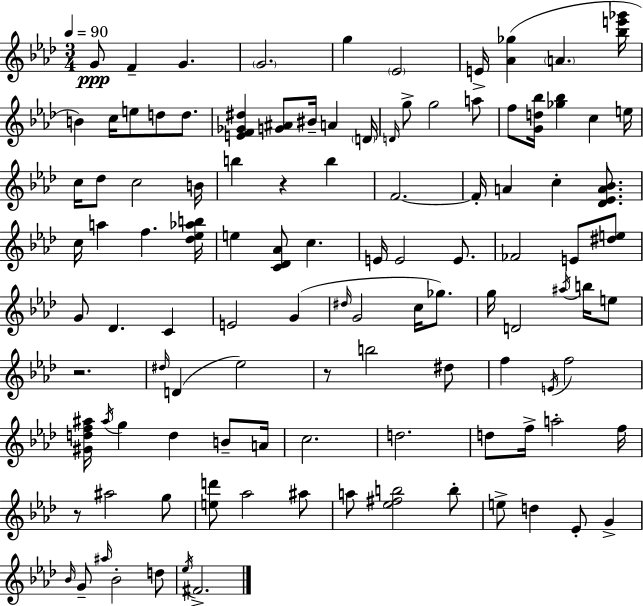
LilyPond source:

{
  \clef treble
  \numericTimeSignature
  \time 3/4
  \key aes \major
  \tempo 4 = 90
  g'8\ppp f'4-- g'4. | \parenthesize g'2. | g''4 \parenthesize ees'2 | e'16-> <aes' ges''>4( \parenthesize a'4. <bes'' e''' ges'''>16 | \break b'4) c''16 e''8 d''8 d''8. | <e' f' ges' dis''>4 <g' ais'>8 bis'16-- a'4 \parenthesize d'16 | \grace { d'16 } g''8-> g''2 a''8 | f''8 <g' d'' bes''>16 <ges'' bes''>4 c''4 e''16 | \break c''16 des''8 c''2 b'16 | b''4 r4 b''4 | f'2.~ | f'16-. a'4 c''4-. <des' ees' a' bes'>8. | \break c''16 a''4 f''4. <des'' ees'' aes'' b''>16 | e''4 <c' des' aes'>8 c''4. | e'16 e'2 e'8. | fes'2 e'8 <dis'' e''>8 | \break g'8 des'4. c'4 | e'2 g'4( | \grace { dis''16 } g'2 c''16 ges''8.) | g''16 d'2 \acciaccatura { ais''16 } b''16 e''8 | \break r2. | \grace { dis''16 }( d'4 ees''2) | r8 b''2 dis''8 | f''4 \acciaccatura { e'16 } f''2 | \break <gis' d'' f'' ais''>16 \acciaccatura { ais''16 } g''4 d''4 b'8-- a'16 | c''2. | d''2. | d''8 f''16-> a''2-. f''16 | \break r8 ais''2 g''8 | <e'' d'''>8 aes''2 ais''8 | a''8 <ees'' fis'' b''>2 b''8-. | e''8-> d''4 ees'8-. g'4-> | \break \grace { bes'16 } g'8-- \grace { ais''16 } bes'2-. d''8 | \acciaccatura { ees''16 } fis'2.-> | \bar "|."
}